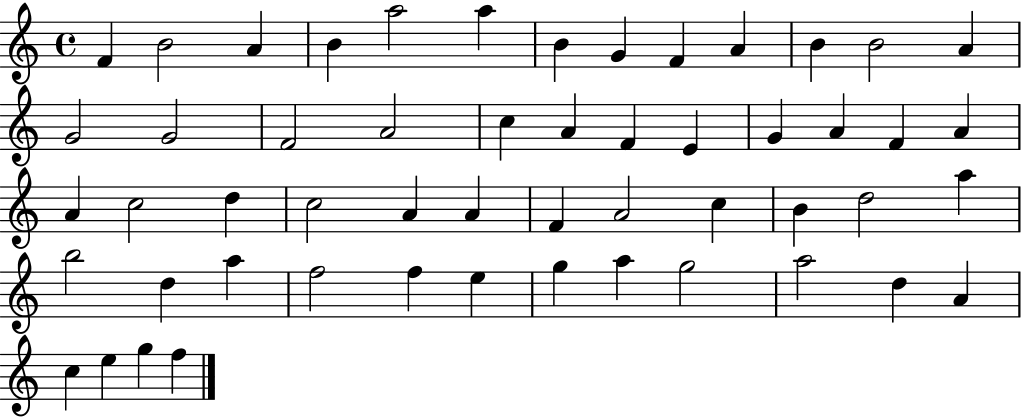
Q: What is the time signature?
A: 4/4